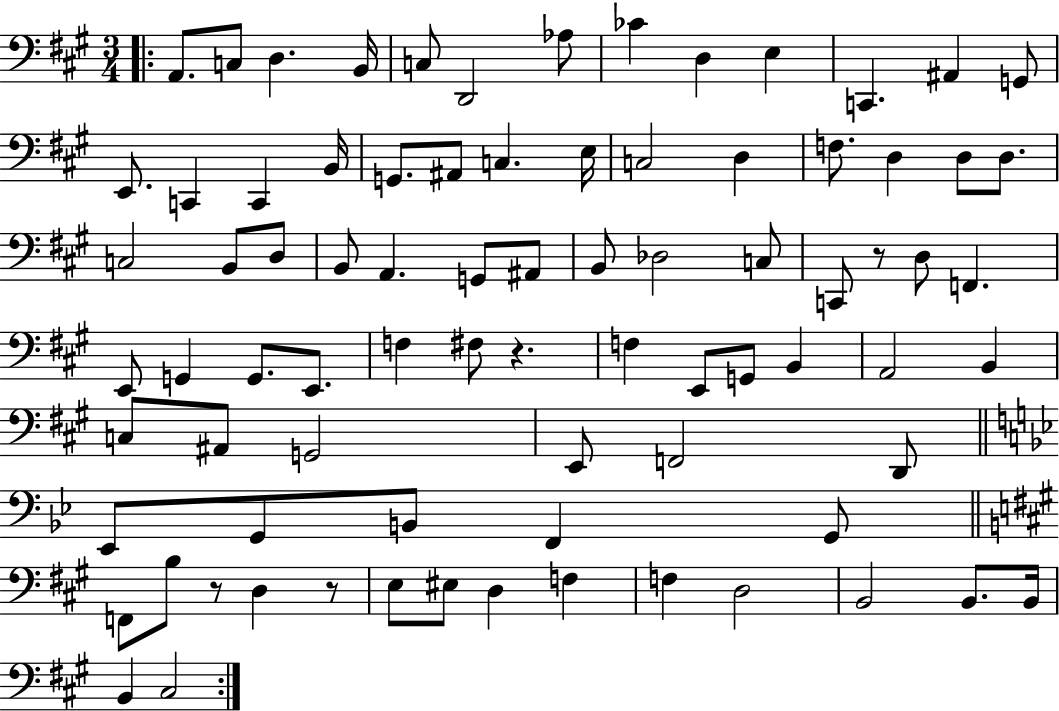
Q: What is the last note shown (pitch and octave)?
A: C#3